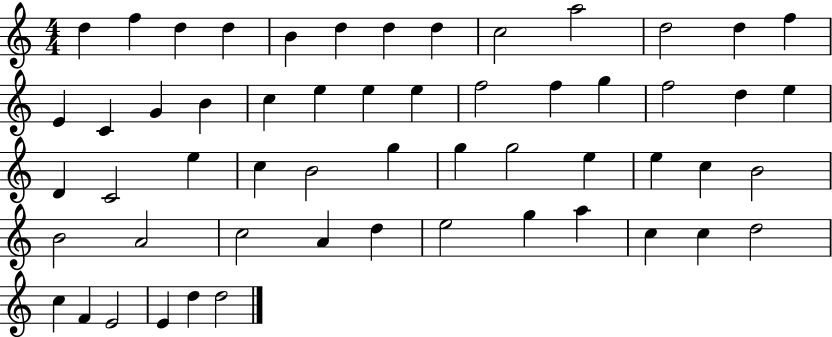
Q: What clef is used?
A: treble